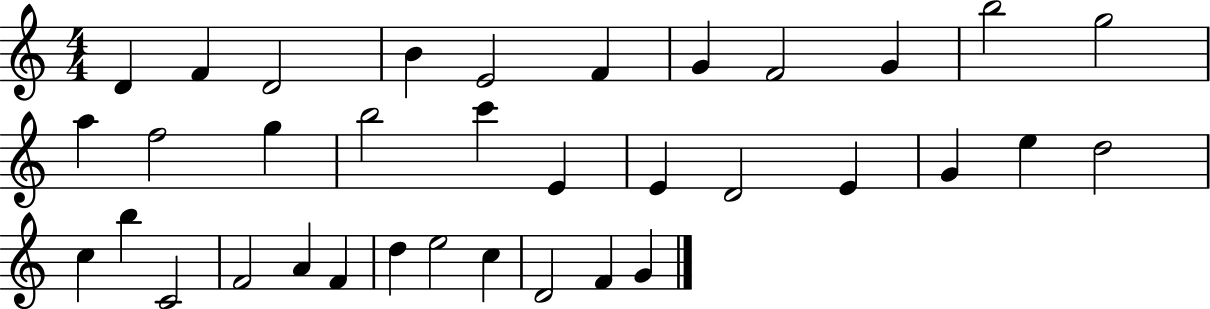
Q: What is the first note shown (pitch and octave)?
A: D4